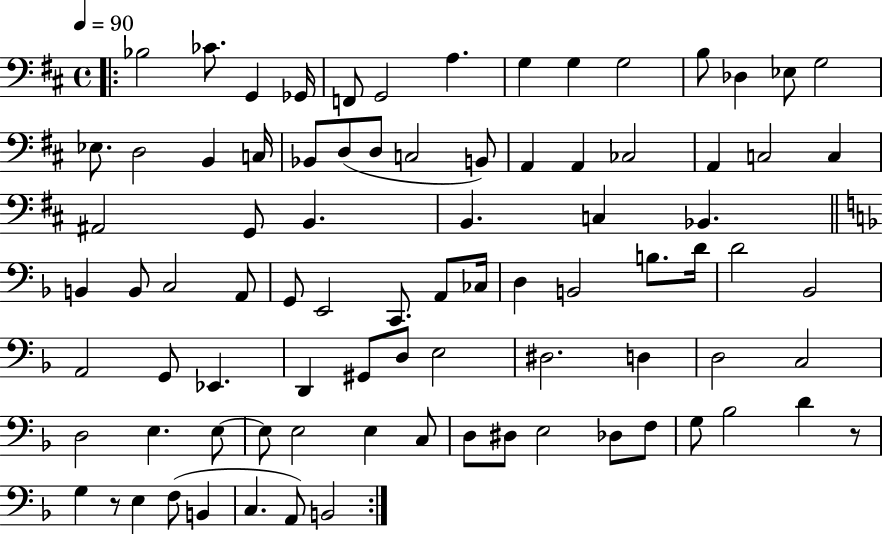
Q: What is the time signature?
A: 4/4